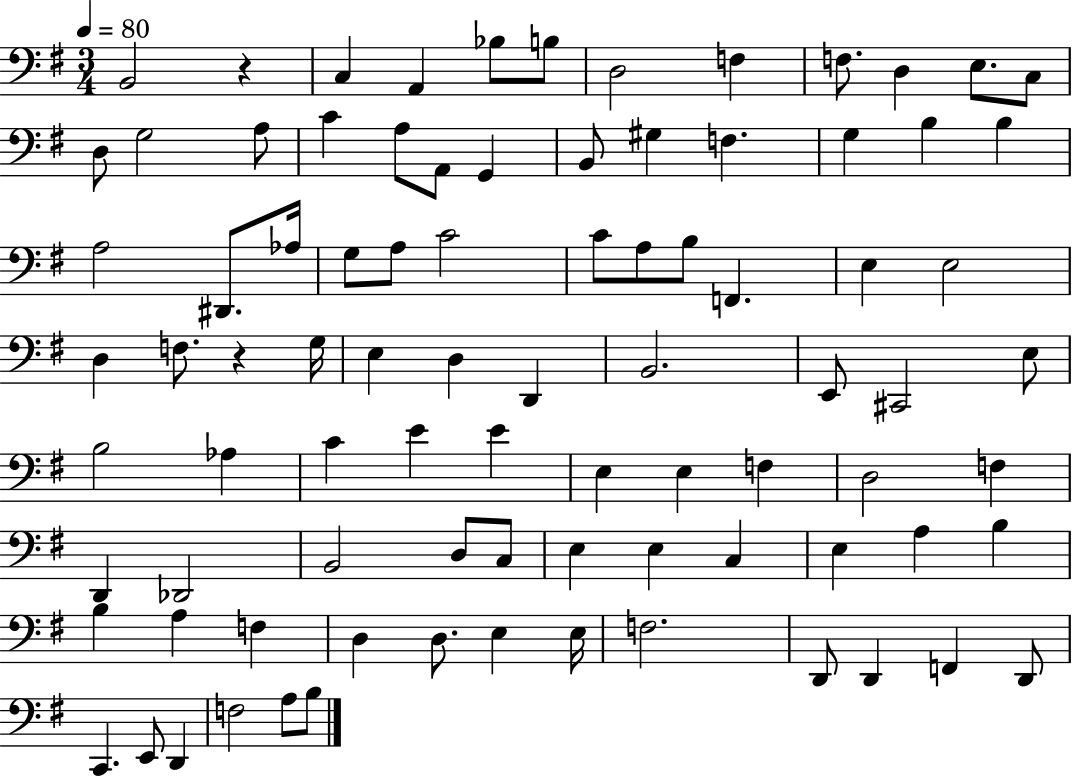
B2/h R/q C3/q A2/q Bb3/e B3/e D3/h F3/q F3/e. D3/q E3/e. C3/e D3/e G3/h A3/e C4/q A3/e A2/e G2/q B2/e G#3/q F3/q. G3/q B3/q B3/q A3/h D#2/e. Ab3/s G3/e A3/e C4/h C4/e A3/e B3/e F2/q. E3/q E3/h D3/q F3/e. R/q G3/s E3/q D3/q D2/q B2/h. E2/e C#2/h E3/e B3/h Ab3/q C4/q E4/q E4/q E3/q E3/q F3/q D3/h F3/q D2/q Db2/h B2/h D3/e C3/e E3/q E3/q C3/q E3/q A3/q B3/q B3/q A3/q F3/q D3/q D3/e. E3/q E3/s F3/h. D2/e D2/q F2/q D2/e C2/q. E2/e D2/q F3/h A3/e B3/e